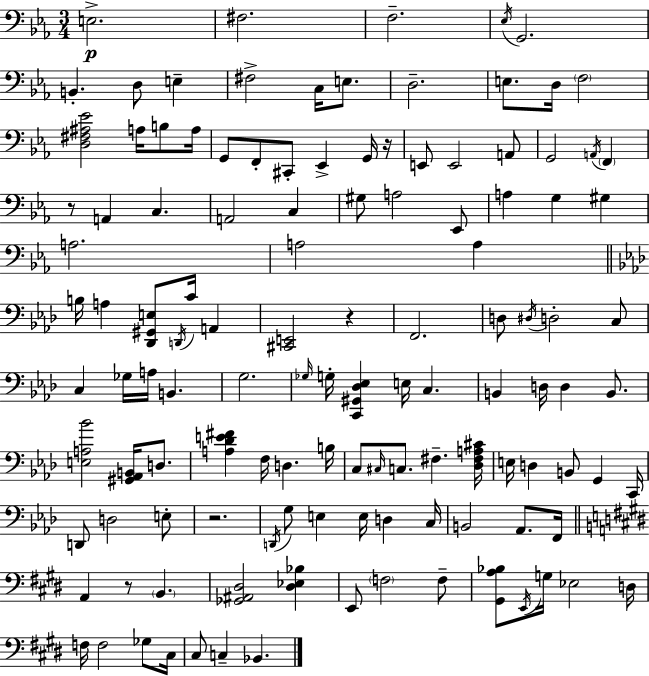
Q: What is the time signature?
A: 3/4